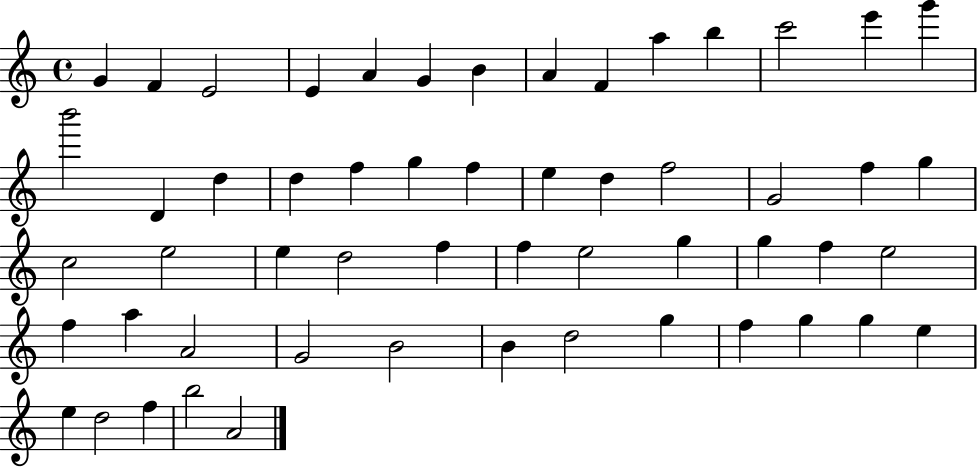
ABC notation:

X:1
T:
M:C
L:1/8
K:C
G2 F2 E4 | E2 A2 G2 B2 | A2 F2 a2 b2 | c'4 e'2 g'2 |
b'4 D2 d2 | d2 f2 g2 f2 | e2 d2 f4 | G4 f2 g2 |
c4 e4 | e2 d4 f2 | f2 e4 g2 | g2 f2 e4 |
f2 a2 A4 | G4 B4 | B2 d4 g2 | f2 g2 g2 e2 |
e2 d4 f2 | b4 A4 |]